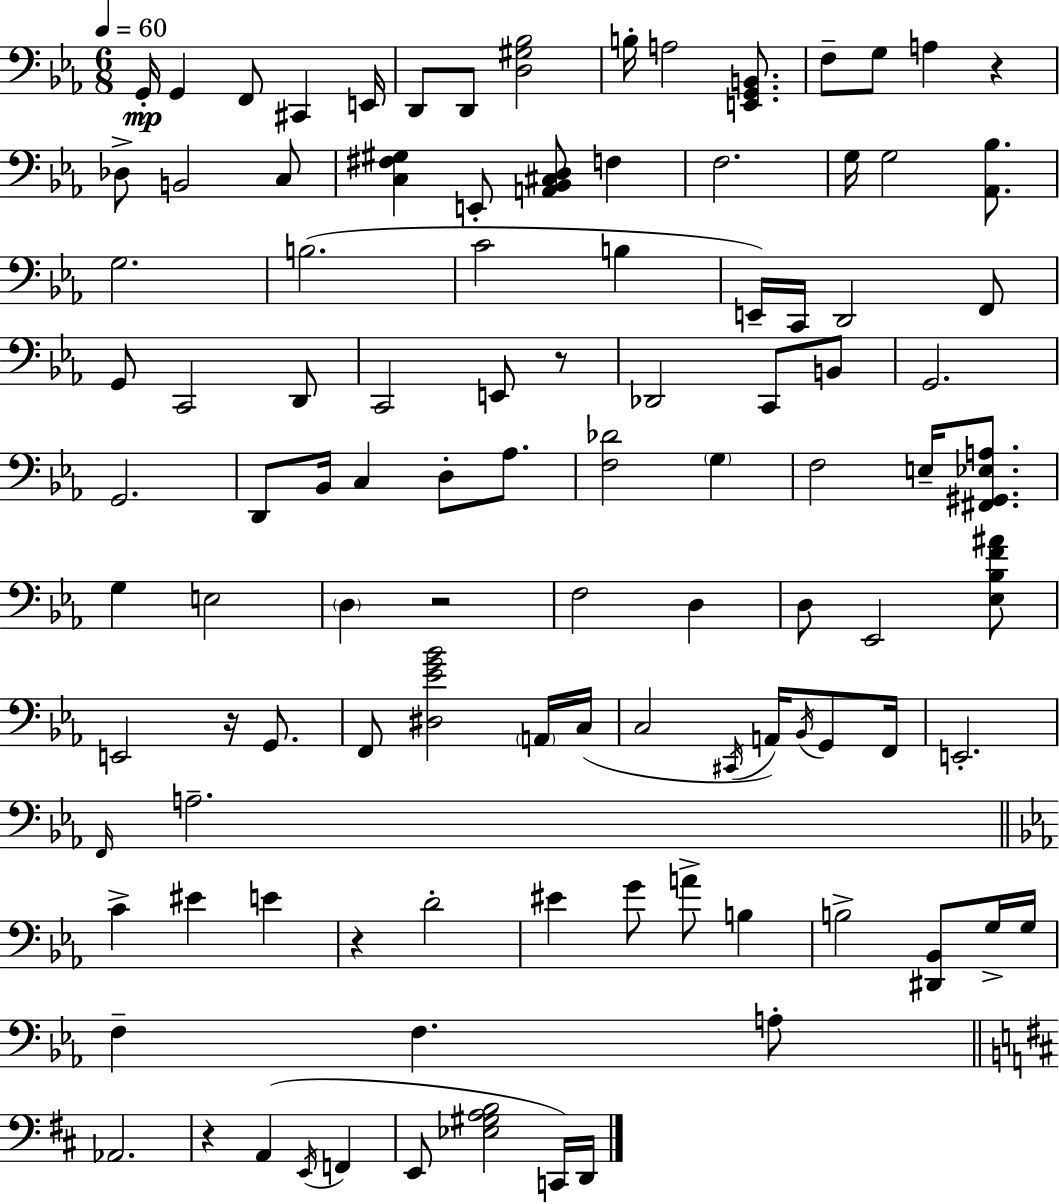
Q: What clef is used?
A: bass